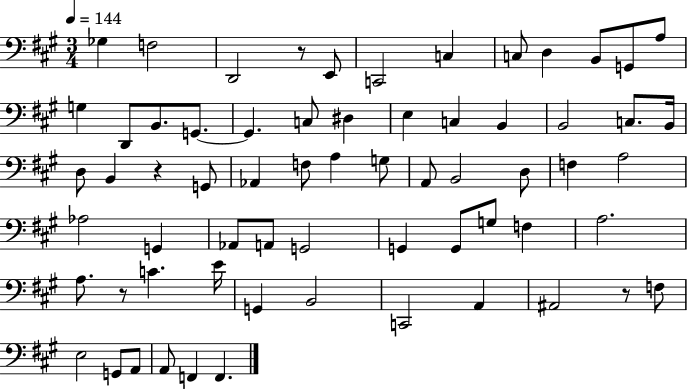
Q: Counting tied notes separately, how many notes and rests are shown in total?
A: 65